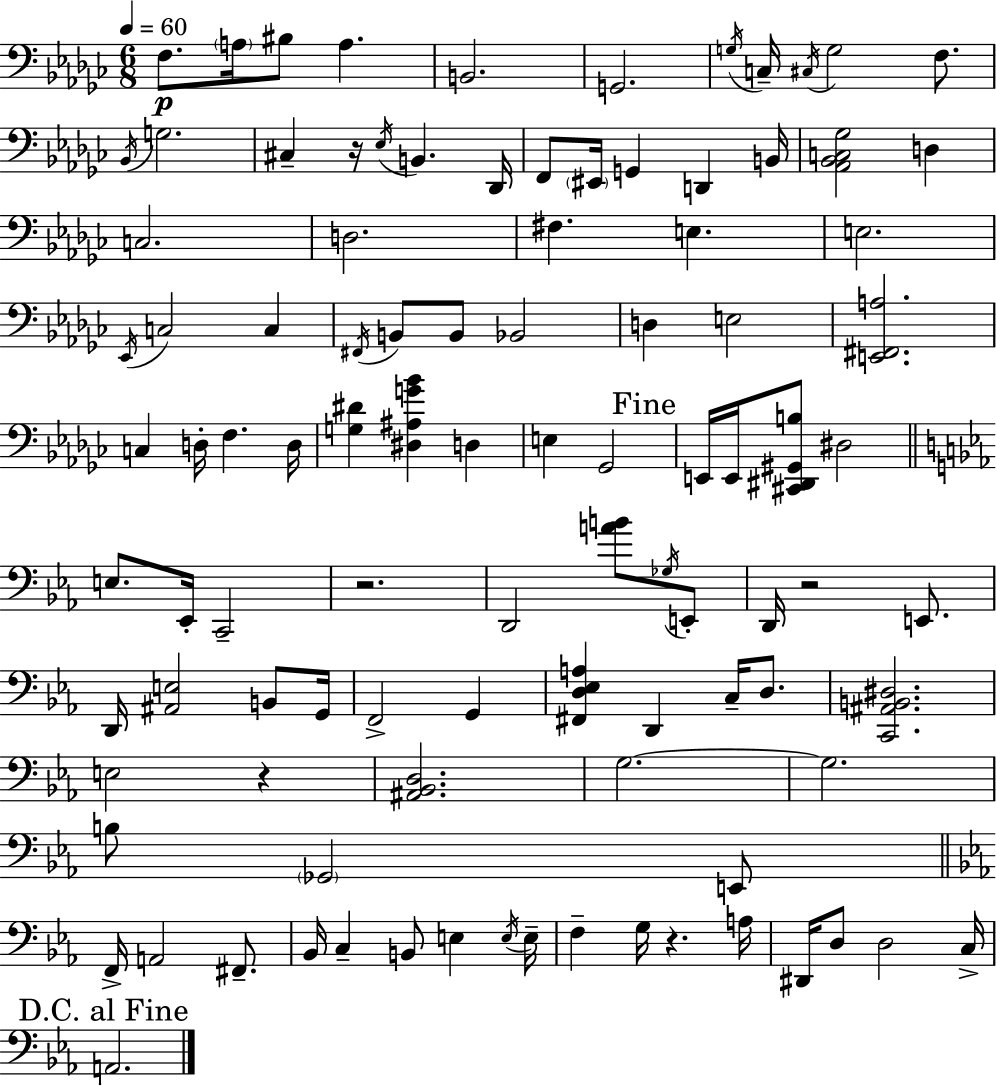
{
  \clef bass
  \numericTimeSignature
  \time 6/8
  \key ees \minor
  \tempo 4 = 60
  f8.\p \parenthesize a16 bis8 a4. | b,2. | g,2. | \acciaccatura { g16 } c16-- \acciaccatura { cis16 } g2 f8. | \break \acciaccatura { bes,16 } g2. | cis4-- r16 \acciaccatura { ees16 } b,4. des,16 | f,8 \parenthesize eis,16 g,4 d,4 b,16 | <aes, bes, c ges>2 d4 | \break c2. | d2. | fis4. e4. | e2. | \break \acciaccatura { ees,16 } c2 c4 | \acciaccatura { fis,16 } b,8 b,8 bes,2 | d4 e2 | <e, fis, a>2. | \break c4 d16-. f4. d16 | <g dis'>4 <dis ais g' bes'>4 d4 | e4 ges,2 | \once \override Score.RehearsalMark.break-visibility = #begin-of-line-invisible \once \override Score.RehearsalMark.self-alignment-X = #RIGHT \mark "Fine" e,16 e,16 <cis, dis, gis, b>8 dis2 | \break \bar "||" \break \key c \minor e8. ees,16-. c,2-- | r2. | d,2 <a' b'>8 \acciaccatura { ges16 } e,8-. | d,16 r2 e,8. | \break d,16 <ais, e>2 b,8 g,16 | f,2-> g,4 | <fis, d ees a>4 d,4 c16-- d8. | <c, ais, b, dis>2. | \break e2 r4 | <ais, bes, d>2. | g2.~ | g2. | \break b8 \parenthesize ges,2 e,8 | \bar "||" \break \key ees \major f,16-> a,2 fis,8.-- | bes,16 c4-- b,8 e4 \acciaccatura { e16 } e16-- | f4-- g16 r4. a16 | dis,16 d8 d2 c16-> | \break a,2. | \once \override Score.RehearsalMark.break-visibility = #begin-of-line-invisible \once \override Score.RehearsalMark.self-alignment-X = #RIGHT \mark "D.C. al Fine" \bar "|."
}